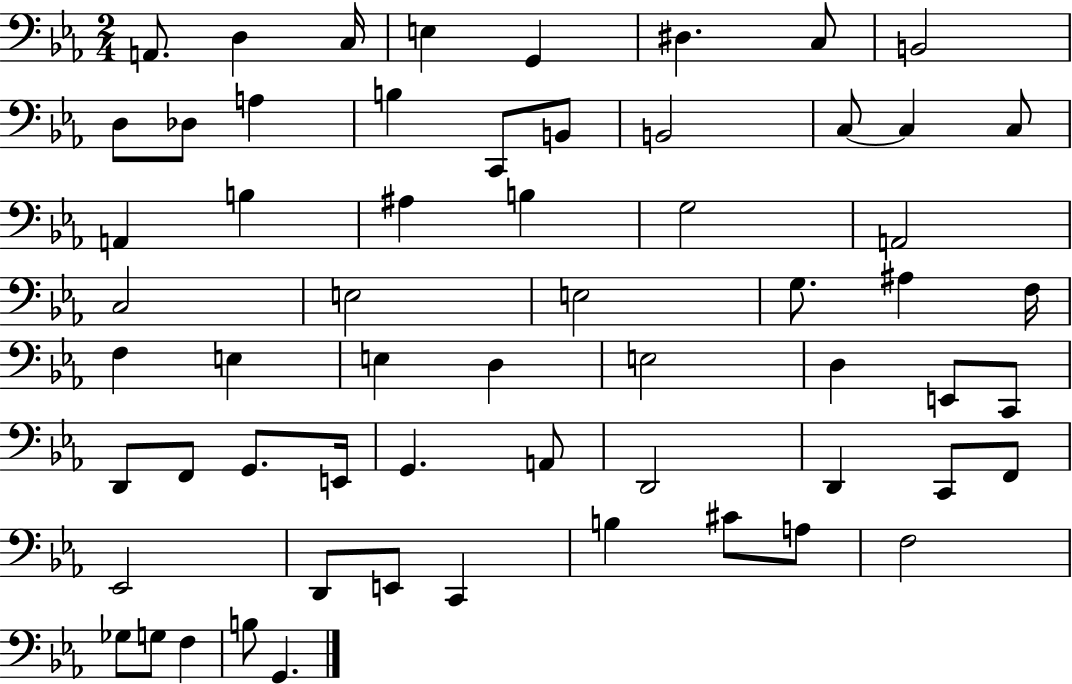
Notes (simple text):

A2/e. D3/q C3/s E3/q G2/q D#3/q. C3/e B2/h D3/e Db3/e A3/q B3/q C2/e B2/e B2/h C3/e C3/q C3/e A2/q B3/q A#3/q B3/q G3/h A2/h C3/h E3/h E3/h G3/e. A#3/q F3/s F3/q E3/q E3/q D3/q E3/h D3/q E2/e C2/e D2/e F2/e G2/e. E2/s G2/q. A2/e D2/h D2/q C2/e F2/e Eb2/h D2/e E2/e C2/q B3/q C#4/e A3/e F3/h Gb3/e G3/e F3/q B3/e G2/q.